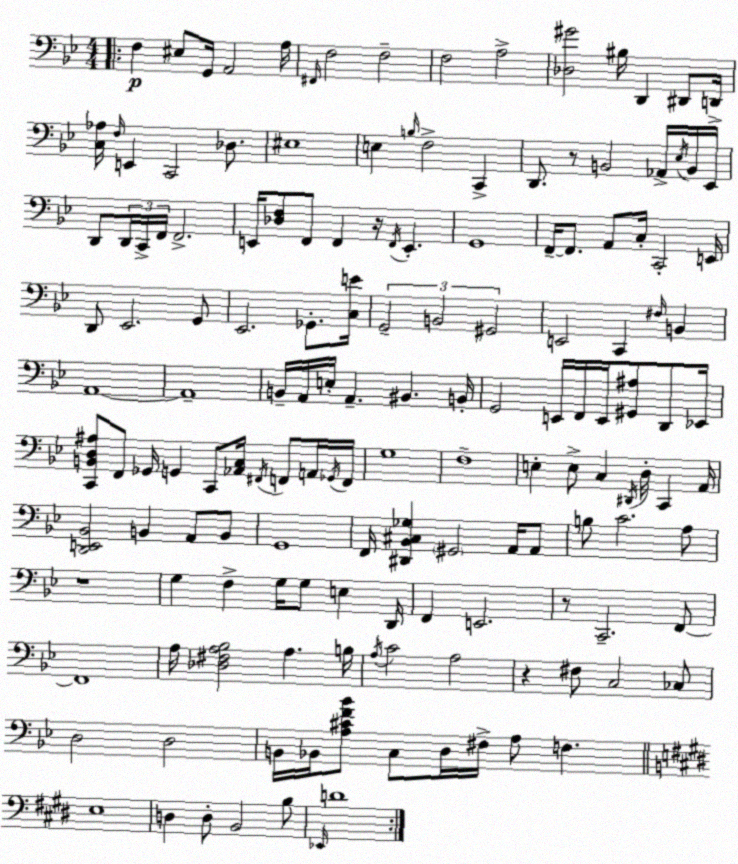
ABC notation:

X:1
T:
M:4/4
L:1/8
K:Bb clef=bass
|: !p!F,2 ^E, G,,/2 A,,4 A,/2 | {^F,,/2} =F,4 !tenuto!=F,4 | F,4 !accent!A,4 | [_D,^G]4 ^B,/2 =D,,2 ^D,, !accent!=D,,/2 |
[C,_A,]/2 {F,/2} =E,,2 C,,4 _D,3/2 | ^E,8 | =E,2 {=B,/2} !accent!F,4 !accent!C,,2 | D,,3/2 z =B,,4 !accent!_A,,/2 {/E,/2} =B,,/2 E,,/2 |
D,, (3D,,/2 !accent!C,,/2 F,,/2 !accent!F,,6 | =E,,/2 [_D,F,] F,, F,,2 z/2 {/F,,/2} .=E,,3 | G,,8 | !tenuto!F,,/2- F,,3/2 A,, .C,/2 .C,,4 =E,,/2 |
D,, E,,6 G,, | E,,6 ._G,,3/2 [C,=E]/2 | (3!tenuto!G,,4 =B,,4 ^G,,4 | =E,,4 C,,2 {^F,/2} =B,,2 |
A,,8- | !tenuto!A,,8 | !tenuto!=B,,/2 A,,/2 .=E,/2 !tenuto!A,,3 ^B,,3 .=B,,/2 | G,,4 =E,,/2 F,,/2 =E,,/2 [^G,,^A,] D,, _E,,/2 |
[C,,=B,,D,^A,] F,, _G,,/2 =G,,2 C,, [_A,,C,]/2 {/^F,,/2} =F,, =A,,/2 {/_G,,/2} =F,,/2 | G,8 | !tenuto!F,8 | .=E,2 !accent!=E, C,2 {/^D,,/2} .=D,/2 C,,2 A,,/2 |
[D,,=E,,B,,]4 =B,,2 A,, =B,, | G,,8 | F,,/2 [^D,,B,,^C,_G,]2 ^G,,4 A,,/2 A,, | =B, C6 A, |
z8 | G,2 !accent!F,2 G,/2 G, =E,2 D,,/2 | F,,2 =E,,6 | z !tenuto!C,,6 F,,- |
F,,8 | A,/2 [_D,^F,A,B,]4 A,3 =B,/2 | {/A,/2} C4 A,4 | z2 ^F, C,4 _C, |
D,4 D,4 | =B,,/2 _B,,/2 [A,^CF_B] =C, D,/2 !accent!^F,/2 A, =F,3 ||
K:E clef=bass
E,8 | =D,2 .=D, B,,4 B, | {_E,,/2} =D8 :|